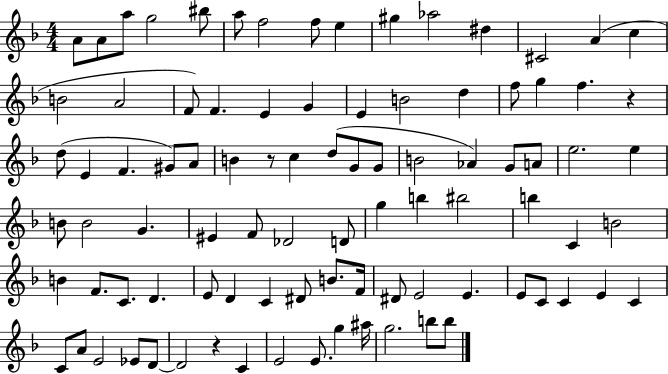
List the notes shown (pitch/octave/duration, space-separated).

A4/e A4/e A5/e G5/h B#5/e A5/e F5/h F5/e E5/q G#5/q Ab5/h D#5/q C#4/h A4/q C5/q B4/h A4/h F4/e F4/q. E4/q G4/q E4/q B4/h D5/q F5/e G5/q F5/q. R/q D5/e E4/q F4/q. G#4/e A4/e B4/q R/e C5/q D5/e G4/e G4/e B4/h Ab4/q G4/e A4/e E5/h. E5/q B4/e B4/h G4/q. E#4/q F4/e Db4/h D4/e G5/q B5/q B#5/h B5/q C4/q B4/h B4/q F4/e. C4/e. D4/q. E4/e D4/q C4/q D#4/e B4/e. F4/s D#4/e E4/h E4/q. E4/e C4/e C4/q E4/q C4/q C4/e A4/e E4/h Eb4/e D4/e D4/h R/q C4/q E4/h E4/e. G5/q A#5/s G5/h. B5/e B5/e